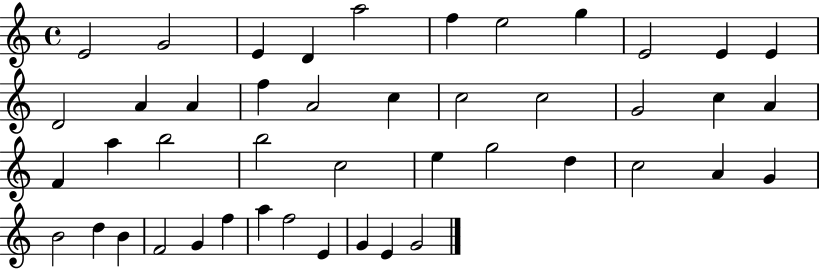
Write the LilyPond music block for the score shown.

{
  \clef treble
  \time 4/4
  \defaultTimeSignature
  \key c \major
  e'2 g'2 | e'4 d'4 a''2 | f''4 e''2 g''4 | e'2 e'4 e'4 | \break d'2 a'4 a'4 | f''4 a'2 c''4 | c''2 c''2 | g'2 c''4 a'4 | \break f'4 a''4 b''2 | b''2 c''2 | e''4 g''2 d''4 | c''2 a'4 g'4 | \break b'2 d''4 b'4 | f'2 g'4 f''4 | a''4 f''2 e'4 | g'4 e'4 g'2 | \break \bar "|."
}